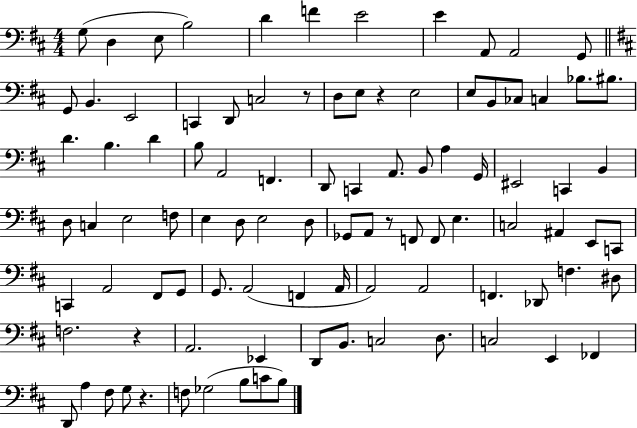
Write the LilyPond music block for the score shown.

{
  \clef bass
  \numericTimeSignature
  \time 4/4
  \key d \major
  g8( d4 e8 b2) | d'4 f'4 e'2 | e'4 a,8 a,2 g,8 | \bar "||" \break \key b \minor g,8 b,4. e,2 | c,4 d,8 c2 r8 | d8 e8 r4 e2 | e8 b,8 ces8 c4 bes8. bis8. | \break d'4. b4. d'4 | b8 a,2 f,4. | d,8 c,4 a,8. b,8 a4 g,16 | eis,2 c,4 b,4 | \break d8 c4 e2 f8 | e4 d8 e2 d8 | ges,8 a,8 r8 f,8 f,8 e4. | c2 ais,4 e,8 c,8 | \break c,4 a,2 fis,8 g,8 | g,8. a,2( f,4 a,16 | a,2) a,2 | f,4. des,8 f4. dis8 | \break f2. r4 | a,2. ees,4 | d,8 b,8. c2 d8. | c2 e,4 fes,4 | \break d,8 a4 fis8 g8 r4. | f8 ges2( b8 c'8 b8) | \bar "|."
}